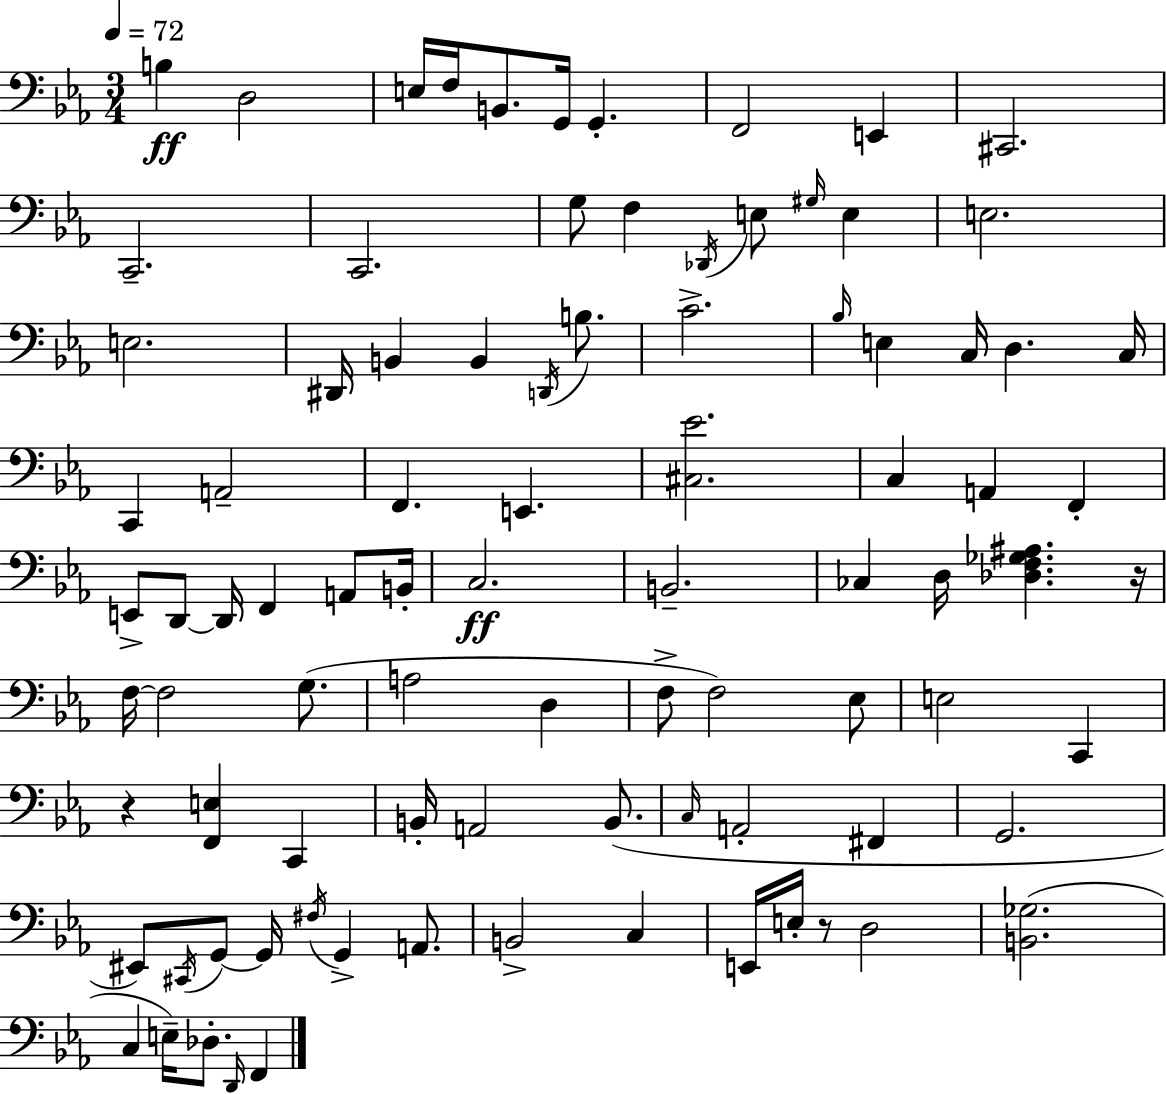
{
  \clef bass
  \numericTimeSignature
  \time 3/4
  \key ees \major
  \tempo 4 = 72
  b4\ff d2 | e16 f16 b,8. g,16 g,4.-. | f,2 e,4 | cis,2. | \break c,2.-- | c,2. | g8 f4 \acciaccatura { des,16 } e8 \grace { gis16 } e4 | e2. | \break e2. | dis,16 b,4 b,4 \acciaccatura { d,16 } b8. | c'2.-> | \grace { bes16 } e4 c16 d4. c16 | \break c,4 a,2-- | f,4. e,4. | <cis ees'>2. | c4 a,4 f,4-. | \break e,8-> d,8~ d,16 f,4 a,8 b,16-. | c2.\ff | b,2.-- | ces4 d16 <des f ges ais>4. r16 | \break f16~ f2 g8.( | a2 d4 | f8-> f2) ees8 | e2 c,4 | \break r4 <f, e>4 c,4 | b,16-. a,2 b,8.( | \grace { c16 } a,2-. fis,4 | g,2. | \break eis,8) \acciaccatura { cis,16 } g,8~ g,16 \acciaccatura { fis16 } g,4-> a,8. | b,2-> c4 | e,16 e16-. r8 d2 | <b, ges>2.( | \break c4 e16--) des8.-. \grace { d,16 } f,4 | \bar "|."
}